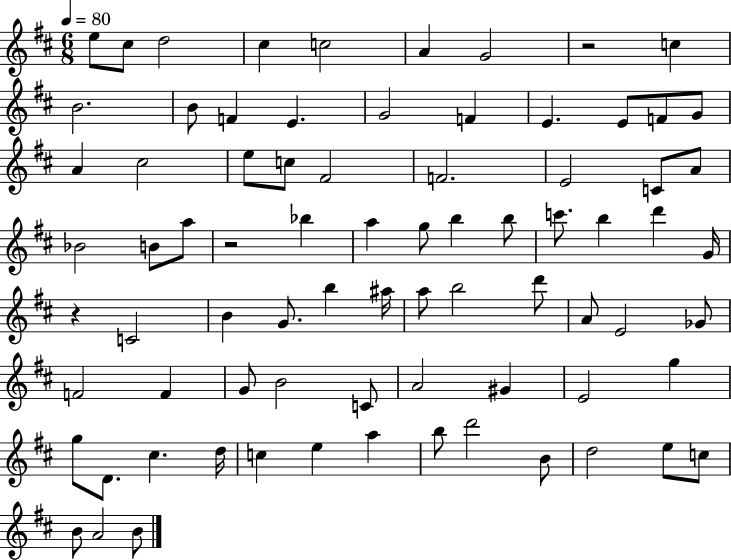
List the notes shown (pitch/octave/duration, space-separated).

E5/e C#5/e D5/h C#5/q C5/h A4/q G4/h R/h C5/q B4/h. B4/e F4/q E4/q. G4/h F4/q E4/q. E4/e F4/e G4/e A4/q C#5/h E5/e C5/e F#4/h F4/h. E4/h C4/e A4/e Bb4/h B4/e A5/e R/h Bb5/q A5/q G5/e B5/q B5/e C6/e. B5/q D6/q G4/s R/q C4/h B4/q G4/e. B5/q A#5/s A5/e B5/h D6/e A4/e E4/h Gb4/e F4/h F4/q G4/e B4/h C4/e A4/h G#4/q E4/h G5/q G5/e D4/e. C#5/q. D5/s C5/q E5/q A5/q B5/e D6/h B4/e D5/h E5/e C5/e B4/e A4/h B4/e